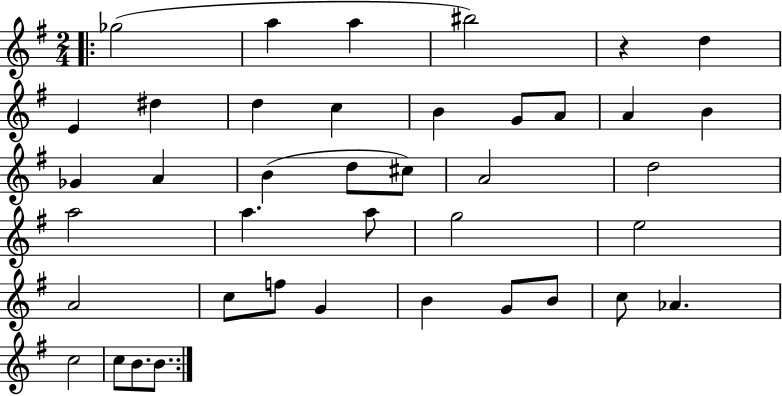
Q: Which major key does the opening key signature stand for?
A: G major